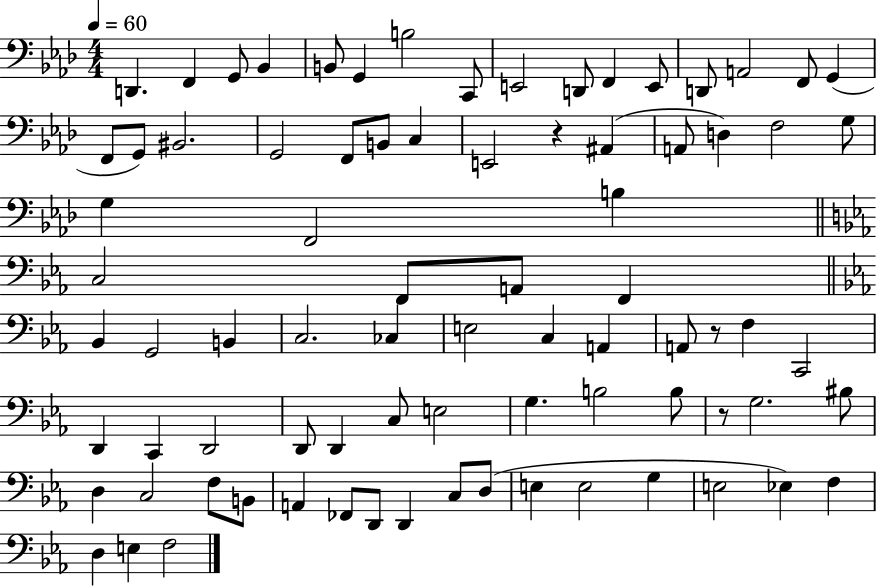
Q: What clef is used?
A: bass